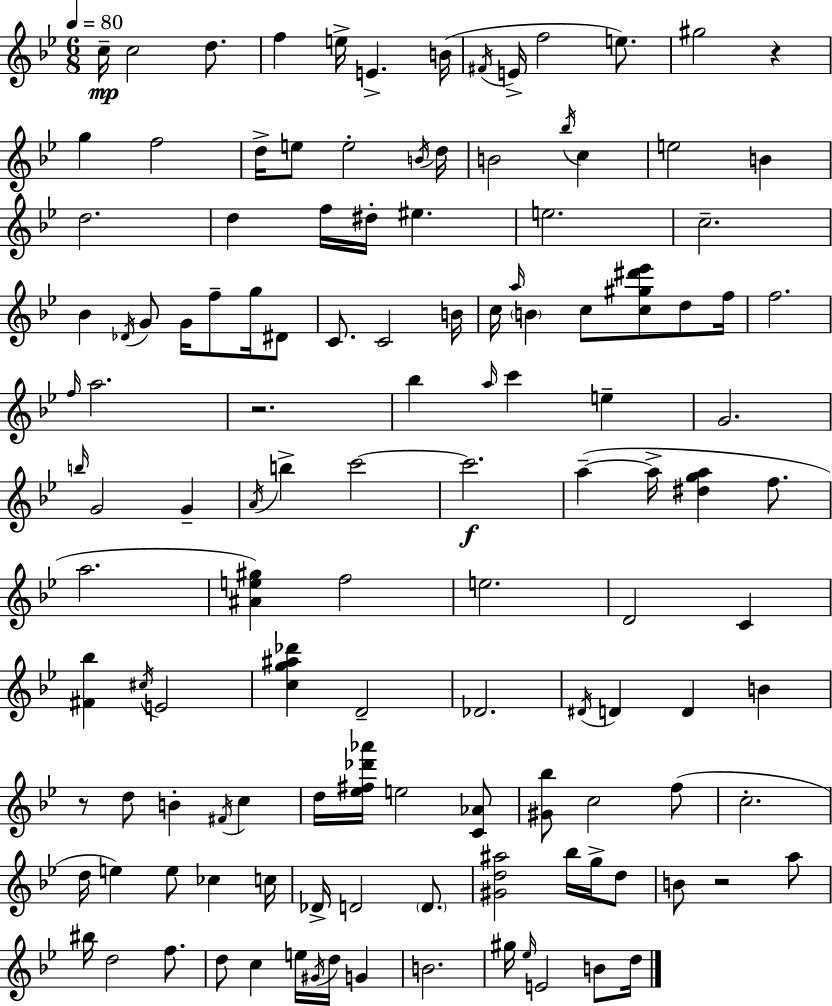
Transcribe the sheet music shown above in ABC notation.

X:1
T:
M:6/8
L:1/8
Q:1/4=80
K:Bb
!mp!!tenuto!c/2 c4 d3/2 | f2 !accent!=e/2 !accent!=E3 (=B/2 | {/^F/2} !accent!=E/2 =f4 =e3/2) | ^g4 z2 |
g2 f4 | !accent!d/2 =e .=e4 {/=B/2} d/2 | =B4 {/_b/2} c2 | =e4 =B2 |
d6 | d2 f/2 .^d/2 ^e3 | =e6 | !tenuto!c6 |
B2 {/_D/2} G G/2 !tenuto!f g/2 ^D | C3/2 C4 =B/2 | c/2 {a/2} =B2 c [c^g^d'e'] =d f/2 | f6 |
{f/2} a6 | z6 | b2 {a/2} c'2 !tenuto!=e2 | G6 |
{=b/2} G4 !tenuto!G2 | {/A/2} !accent!=b2 c'4- | !f!c'6 | (!tenuto!a2- !accent!a/2 [^dga]2 f3/2 |
a6 | [^A=e^g]2) f4 | =e6 | D4 C2 |
[^Fb]2 {/^c/2} =E4 | [cg^a_d']2 !tenuto!=D4 | _D6 | {/^D/2} =D2 =D2 =B2 |
z d .=B2 {/^F/2} c2 | d/2 [e^f_d'_a']/2 =e4 [C_A] | [^Gb] c4 (f | .c6 |
d/2 =e2) =e _c2 =c/2 | !accent!_D/2 =D4 =D3/2 | [^Gd^a]4 b/2 !accent!=g/2 d | =B z4 a |
^b/2 d4 f3/2 | d c2 =e/2 {/^G/2} d/2 =G2 | =B6 | ^g/2 {e/2} =E4 =B d/2 |]